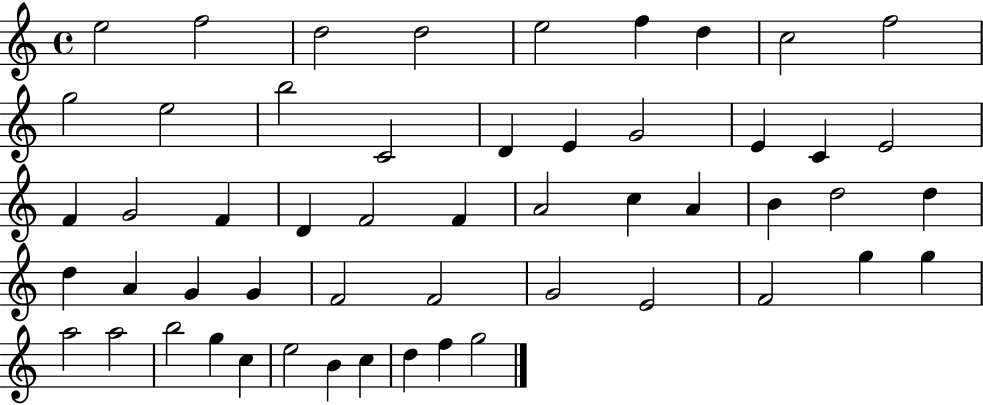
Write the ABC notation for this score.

X:1
T:
M:C
L:1/8
K:C
e4 f4 | d4 d4 | e4 f2 d2 | c4 f4 |
g4 e4 | b4 C4 | D2 E2 G4 | E2 C2 E4 |
F2 G4 F2 | D2 F4 F2 | A4 c2 A2 | B2 d4 d2 |
d2 A2 G2 G2 | F4 F4 | G4 E4 | F4 g2 g2 |
a4 a4 | b4 g2 c2 | e4 B2 c2 | d2 f2 g4 |]